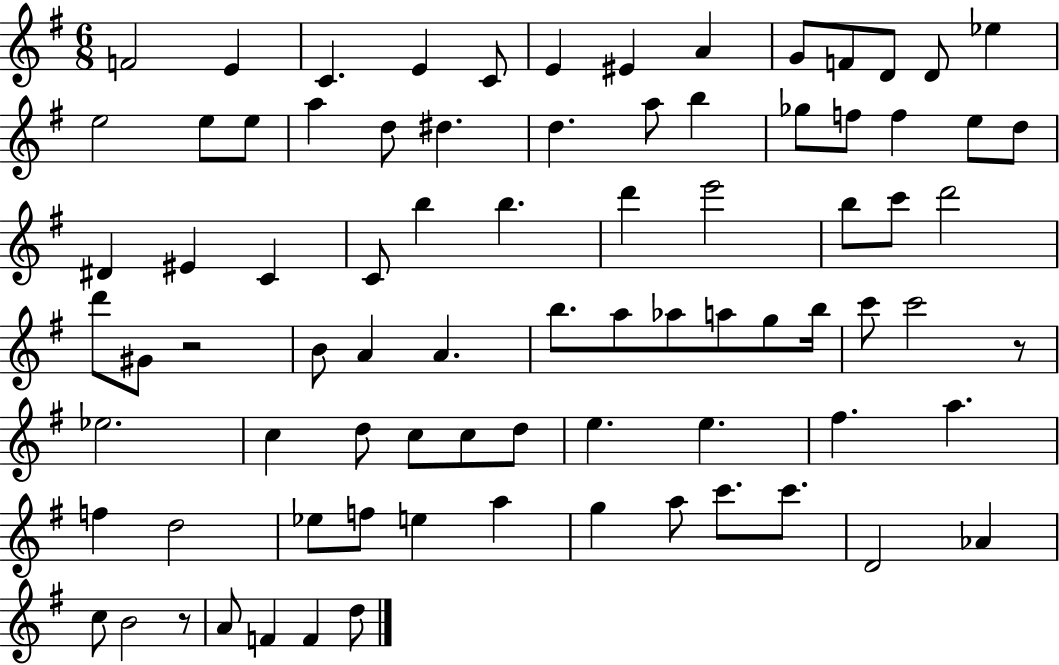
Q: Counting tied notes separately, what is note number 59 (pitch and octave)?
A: E5